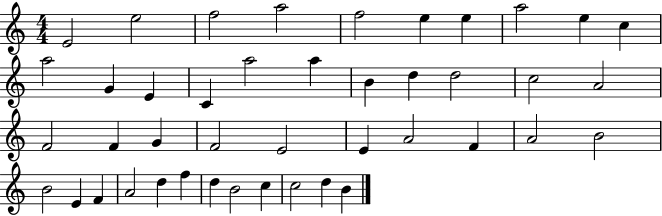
E4/h E5/h F5/h A5/h F5/h E5/q E5/q A5/h E5/q C5/q A5/h G4/q E4/q C4/q A5/h A5/q B4/q D5/q D5/h C5/h A4/h F4/h F4/q G4/q F4/h E4/h E4/q A4/h F4/q A4/h B4/h B4/h E4/q F4/q A4/h D5/q F5/q D5/q B4/h C5/q C5/h D5/q B4/q